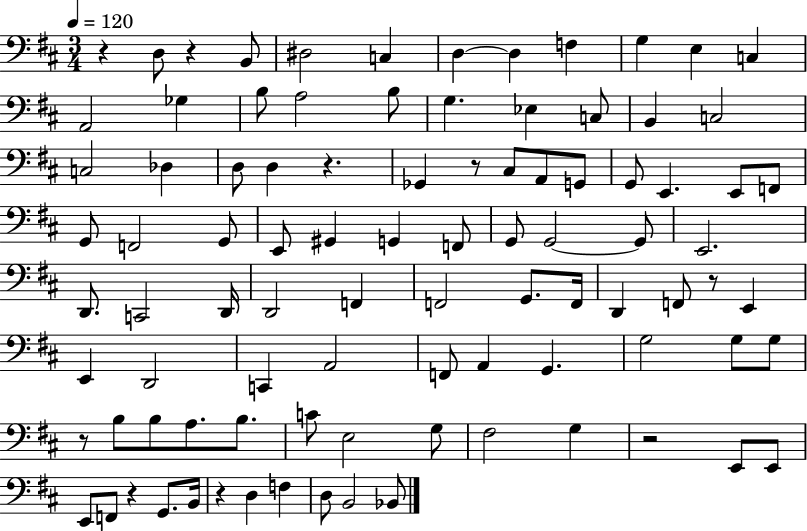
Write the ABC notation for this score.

X:1
T:
M:3/4
L:1/8
Q:1/4=120
K:D clef=bass
z2 D, z2 B,, | ^D,4 =C,2 | D,2- D,2 =F,2 | G,2 E,2 =C,2 |
A,,4 _G,2 | B, A,4 B, | G,3 _E,2 =C, | B,,2 =C,4 |
=C,4 _D,2 | D, D,2 z3 | _G,,2 z C, A,, =G,, | G,, E,,3 E,, =F,, |
G,, =F,,4 G,, | E,, ^G,,2 =G,,2 =F,, | G,, G,,4- G,, | E,,6 |
D,,3/2 =C,,4 D,,/2 | D,,4 =F,,2 | =F,,4 G,,3/2 =F,,/2 | D,,2 =F,, z E,,2 |
E,,2 D,,4 | =C,,2 A,,4 | =F,, A,,2 G,,3 | G,4 G, G, |
z B, B, A,3/2 B,3/2 | =C E,4 G, | F,4 G,2 | z4 E,, E,, |
E,, =F,, z2 G,,3/2 B,,/2 | z2 D,2 =F,2 | D, B,,4 _B,, |]